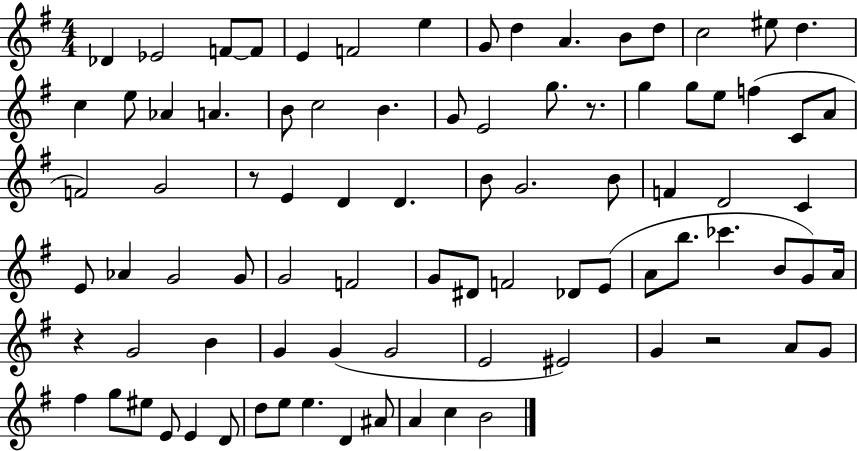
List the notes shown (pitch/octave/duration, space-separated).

Db4/q Eb4/h F4/e F4/e E4/q F4/h E5/q G4/e D5/q A4/q. B4/e D5/e C5/h E#5/e D5/q. C5/q E5/e Ab4/q A4/q. B4/e C5/h B4/q. G4/e E4/h G5/e. R/e. G5/q G5/e E5/e F5/q C4/e A4/e F4/h G4/h R/e E4/q D4/q D4/q. B4/e G4/h. B4/e F4/q D4/h C4/q E4/e Ab4/q G4/h G4/e G4/h F4/h G4/e D#4/e F4/h Db4/e E4/e A4/e B5/e. Cb6/q. B4/e G4/e A4/s R/q G4/h B4/q G4/q G4/q G4/h E4/h E#4/h G4/q R/h A4/e G4/e F#5/q G5/e E#5/e E4/e E4/q D4/e D5/e E5/e E5/q. D4/q A#4/e A4/q C5/q B4/h